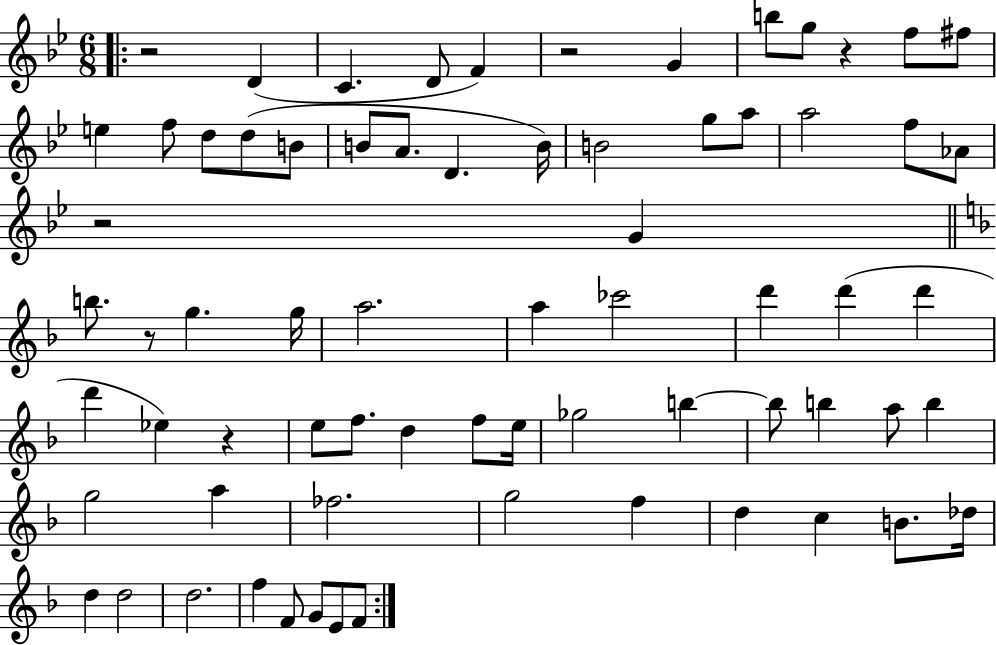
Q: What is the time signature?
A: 6/8